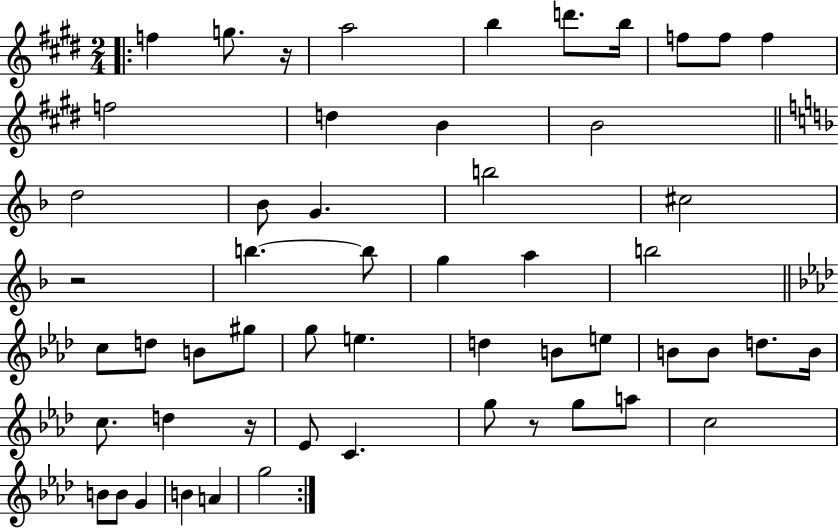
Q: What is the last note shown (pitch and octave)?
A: G5